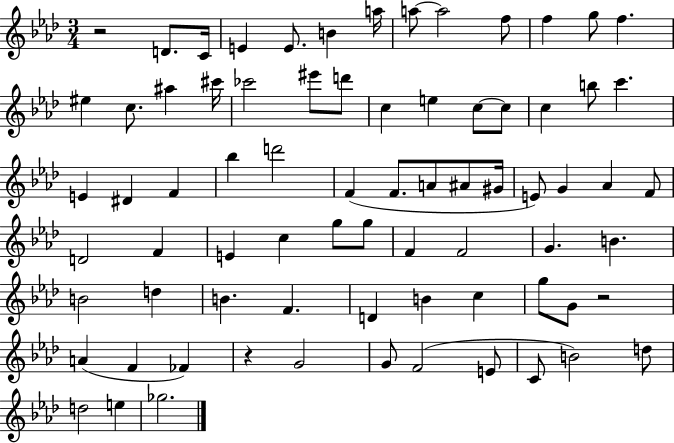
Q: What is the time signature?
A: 3/4